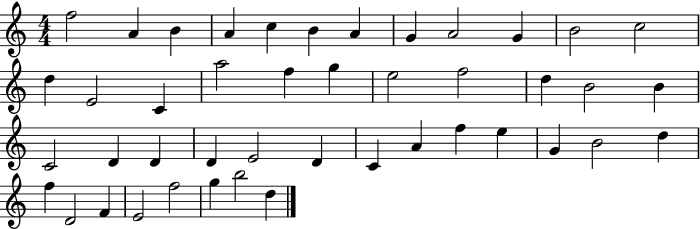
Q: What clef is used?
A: treble